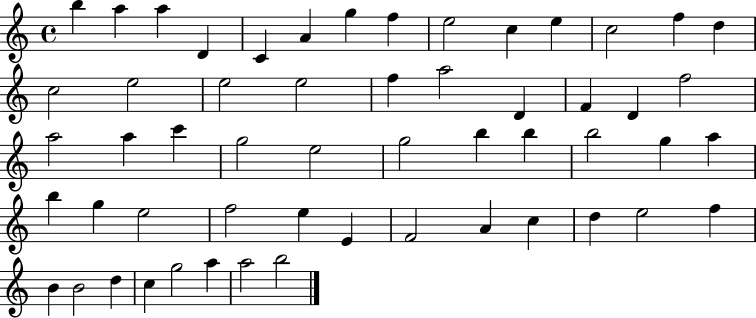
X:1
T:
M:C
L:1/8
K:C
b2 a2 a2 D2 | C2 A2 g2 f2 | e4 c2 e2 | c4 f2 d2 |
c4 e4 | e4 e4 | f2 a4 D2 | F2 D2 f4 |
a4 a2 c'2 | g4 e4 | g4 b2 b2 | b4 g2 a2 |
b2 g2 e4 | f4 e2 E2 | F4 A2 c2 | d2 e4 f2 |
B2 B4 d2 | c2 g4 a2 | a4 b4 |]